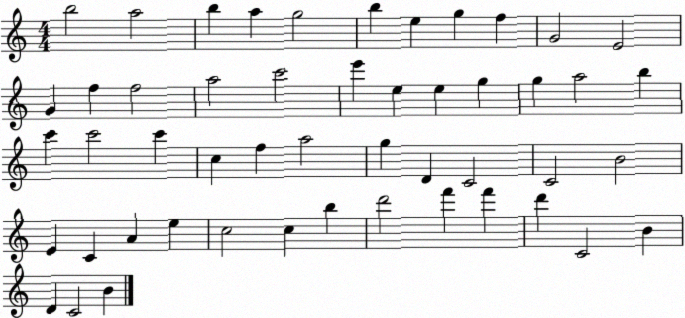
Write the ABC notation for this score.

X:1
T:
M:4/4
L:1/8
K:C
b4 a4 | b2 a2 g4 | b2 e2 g2 f2 | G4 E4 |
G2 f2 f4 | a4 c'4 | e'2 e2 e2 g2 | g2 a4 b2 |
c'2 c'4 c'2 | c2 f2 a4 | g2 D2 C4 | C4 B4 |
E2 C2 A2 e2 | c4 c2 b2 | d'4 f'2 f'2 | d'2 C4 B2 |
D2 C4 B2 |]